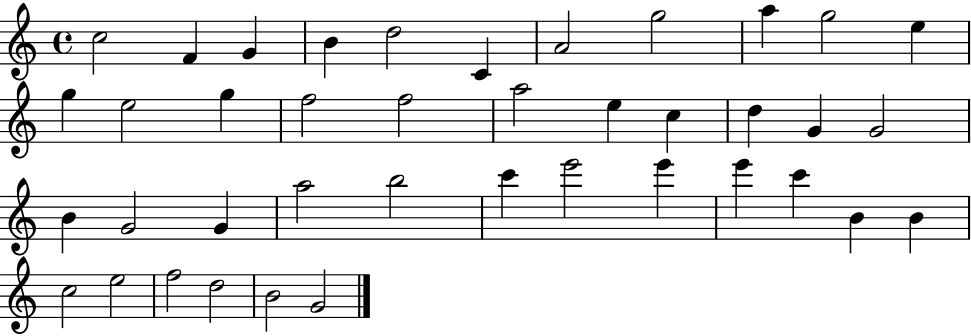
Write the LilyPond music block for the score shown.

{
  \clef treble
  \time 4/4
  \defaultTimeSignature
  \key c \major
  c''2 f'4 g'4 | b'4 d''2 c'4 | a'2 g''2 | a''4 g''2 e''4 | \break g''4 e''2 g''4 | f''2 f''2 | a''2 e''4 c''4 | d''4 g'4 g'2 | \break b'4 g'2 g'4 | a''2 b''2 | c'''4 e'''2 e'''4 | e'''4 c'''4 b'4 b'4 | \break c''2 e''2 | f''2 d''2 | b'2 g'2 | \bar "|."
}